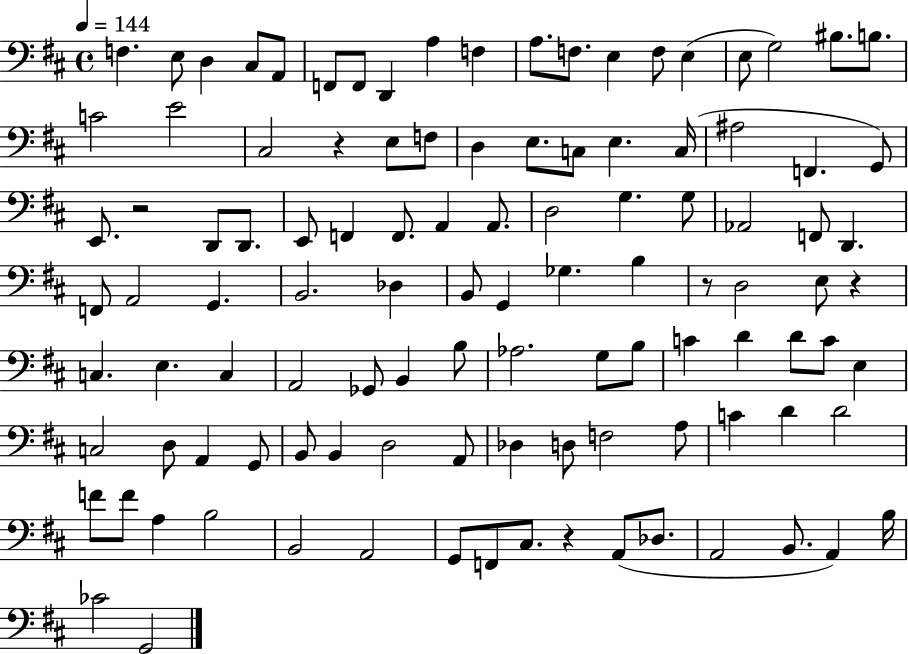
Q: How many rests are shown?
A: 5